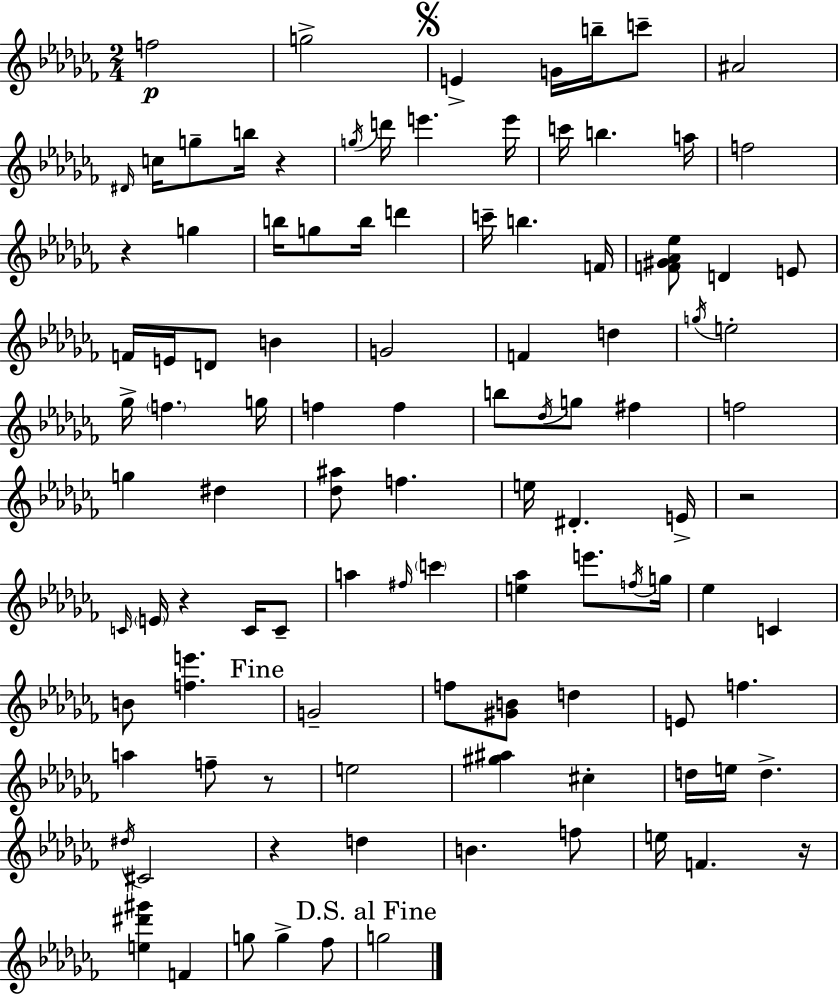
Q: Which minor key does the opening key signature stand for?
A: Ab minor